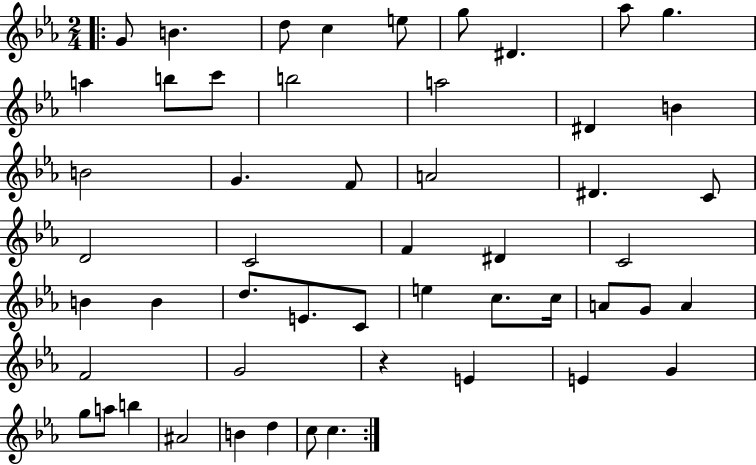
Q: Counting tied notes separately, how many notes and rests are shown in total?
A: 52